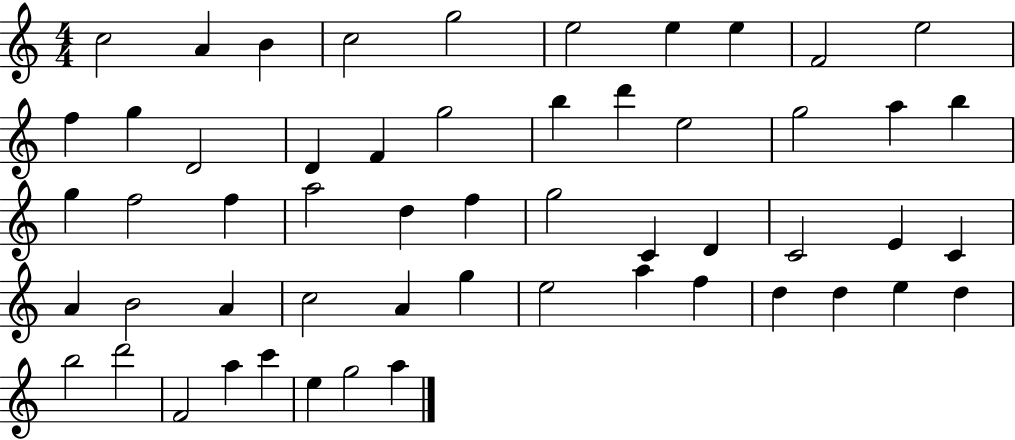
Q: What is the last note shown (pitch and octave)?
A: A5